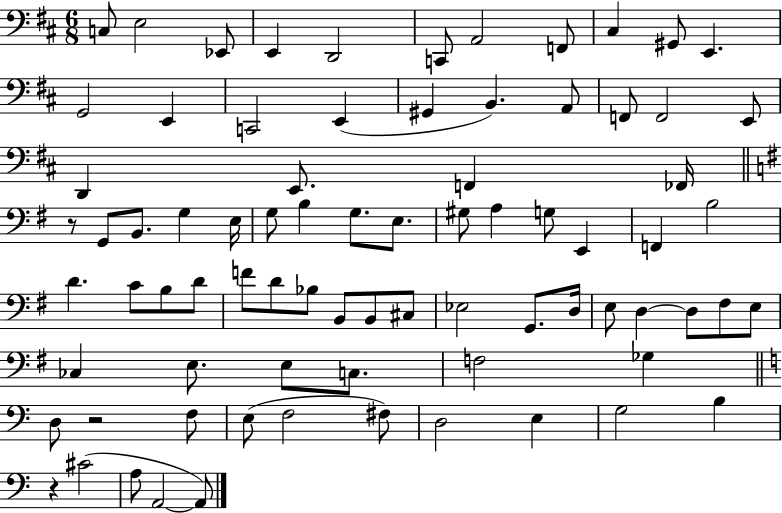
{
  \clef bass
  \numericTimeSignature
  \time 6/8
  \key d \major
  c8 e2 ees,8 | e,4 d,2 | c,8 a,2 f,8 | cis4 gis,8 e,4. | \break g,2 e,4 | c,2 e,4( | gis,4 b,4.) a,8 | f,8 f,2 e,8 | \break d,4 e,8. f,4 fes,16 | \bar "||" \break \key g \major r8 g,8 b,8. g4 e16 | g8 b4 g8. e8. | gis8 a4 g8 e,4 | f,4 b2 | \break d'4. c'8 b8 d'8 | f'8 d'8 bes8 b,8 b,8 cis8 | ees2 g,8. d16 | e8 d4~ d8 fis8 e8 | \break ces4 e8. e8 c8. | f2 ges4 | \bar "||" \break \key c \major d8 r2 f8 | e8( f2 fis8) | d2 e4 | g2 b4 | \break r4 cis'2( | a8 a,2~ a,8) | \bar "|."
}